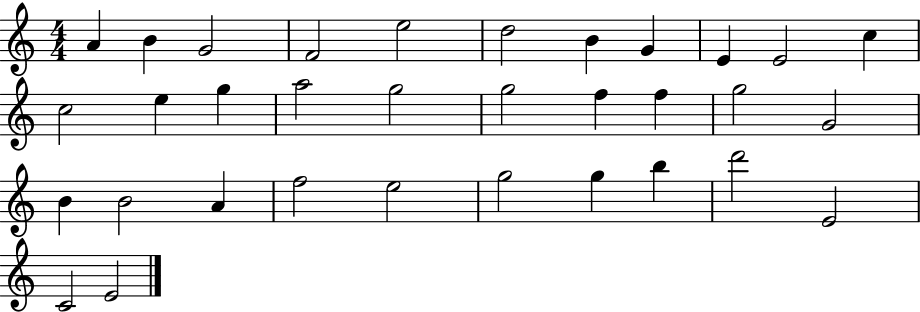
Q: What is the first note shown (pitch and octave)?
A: A4